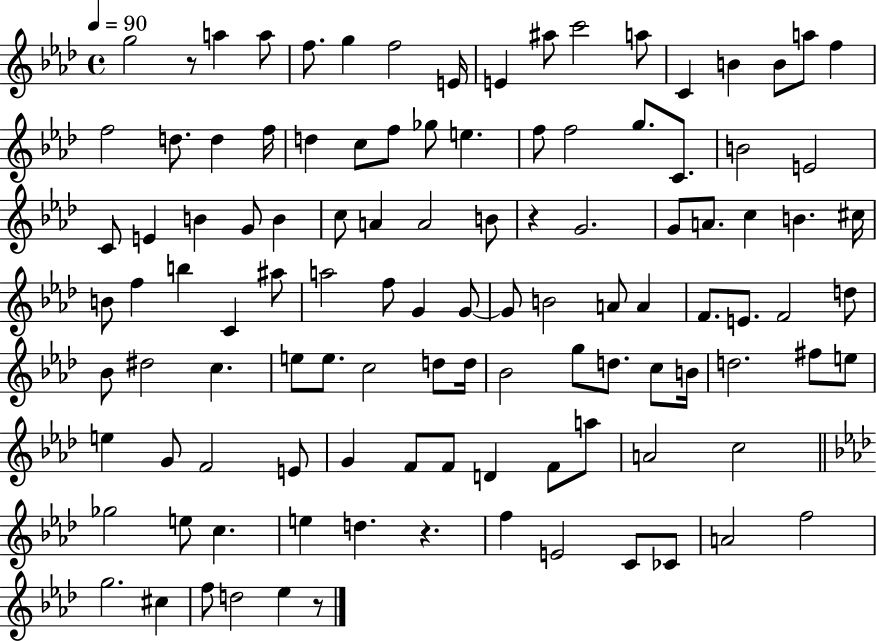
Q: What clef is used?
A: treble